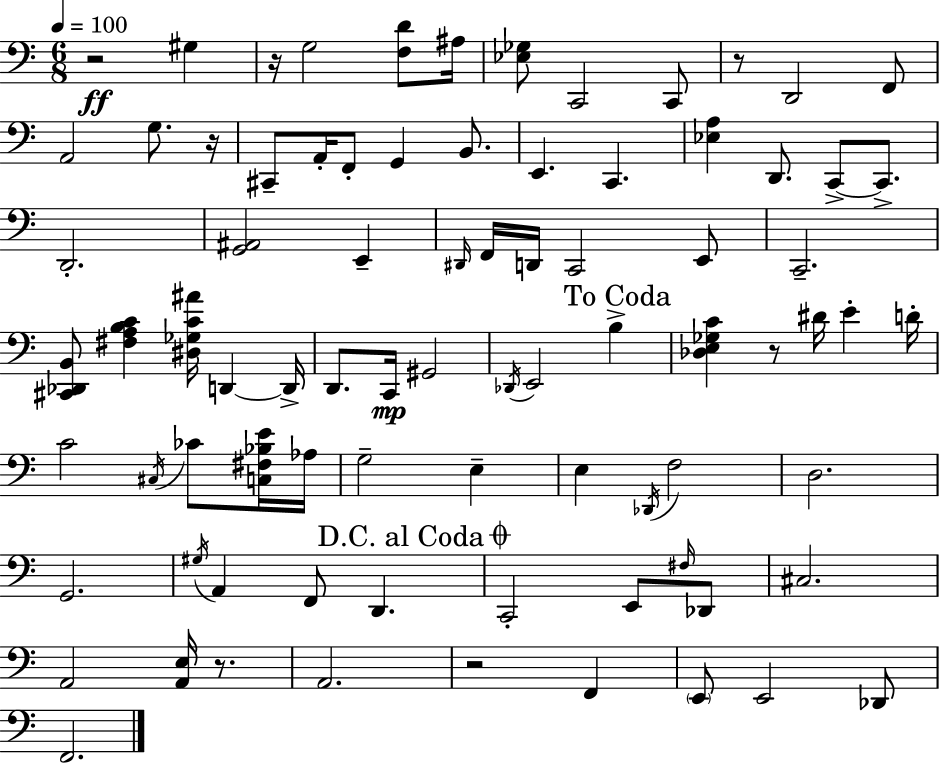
{
  \clef bass
  \numericTimeSignature
  \time 6/8
  \key c \major
  \tempo 4 = 100
  r2\ff gis4 | r16 g2 <f d'>8 ais16 | <ees ges>8 c,2 c,8 | r8 d,2 f,8 | \break a,2 g8. r16 | cis,8-- a,16-. f,8-. g,4 b,8. | e,4. c,4. | <ees a>4 d,8. c,8->~ c,8.-> | \break d,2.-. | <g, ais,>2 e,4-- | \grace { dis,16 } f,16 d,16 c,2 e,8 | c,2.-- | \break <cis, des, b,>8 <fis a b c'>4 <dis ges c' ais'>16 d,4~ d,16-> | d,8. c,16\mp gis,2 | \acciaccatura { des,16 } e,2 b4-> | \once \override Score.RehearsalMark.break-visibility = #begin-of-line-invisible \once \override Score.RehearsalMark.self-alignment-X = #RIGHT \mark "To Coda" <des e ges c'>4 r8 dis'16 e'4-. d'16-. | \break c'2 \acciaccatura { cis16 } ces'8 <c fis bes e'>16 aes16 | g2-- e4-- | e4 \acciaccatura { des,16 } f2 | d2. | \break g,2. | \acciaccatura { gis16 } a,4 f,8 d,4. | \once \override Score.RehearsalMark.break-visibility = #begin-of-line-invisible \once \override Score.RehearsalMark.self-alignment-X = #RIGHT \mark "D.C. al Coda" <>^\markup { \musicglyph "scripts.coda" } c,2-. e,8 \grace { fis16 } des,8 | cis2. | \break a,2 <a, e>16 r8. | a,2. | r2 f,4 | \parenthesize e,8 e,2 des,8 | \break f,2. | \bar "|."
}